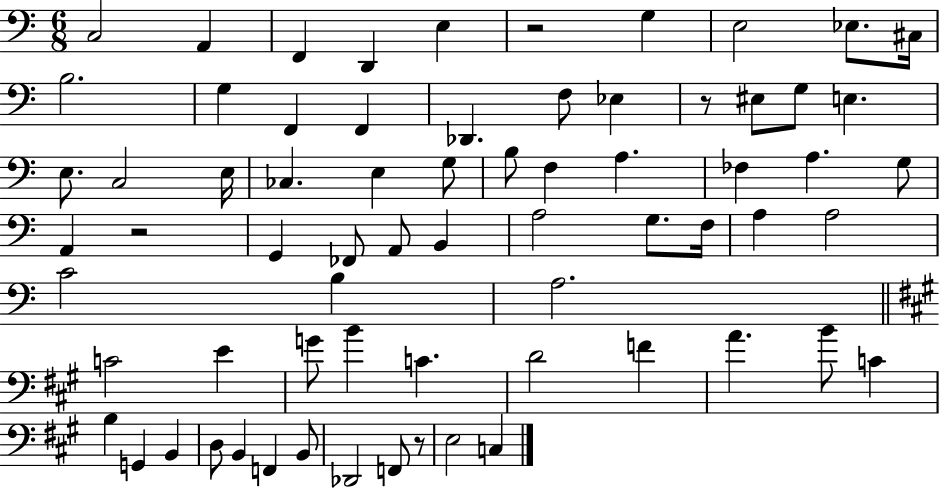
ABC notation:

X:1
T:
M:6/8
L:1/8
K:C clef=bass
C,4 A,,2 | F,,2 D,,2 E,2 | z4 G,2 | E,4 _E,3/2 ^C,/2 |
B,6 | G,2 F,,2 F,,2 | _D,,3 F, _E,2 | z ^E, G, =E,3 |
E,3/2 C,4 E,/2 | _C,3 E,2 G, | B, F,2 A,3 | _F,2 A,3 G, |
A,,2 z4 | G,,2 _F,, A,, B,,2 | A,4 G,3/2 F,/2 | A,2 A,4 |
C4 B,2 | A,6 ||
K:A clef=bass
=C4 E2 | =G B2 =C3 | D4 =F2 | A3 B =C2 |
B,2 =G,,2 B,,2 | D, B,,2 =F,,2 B,, | _D,,4 =F,, z | E,4 =C,2 |]